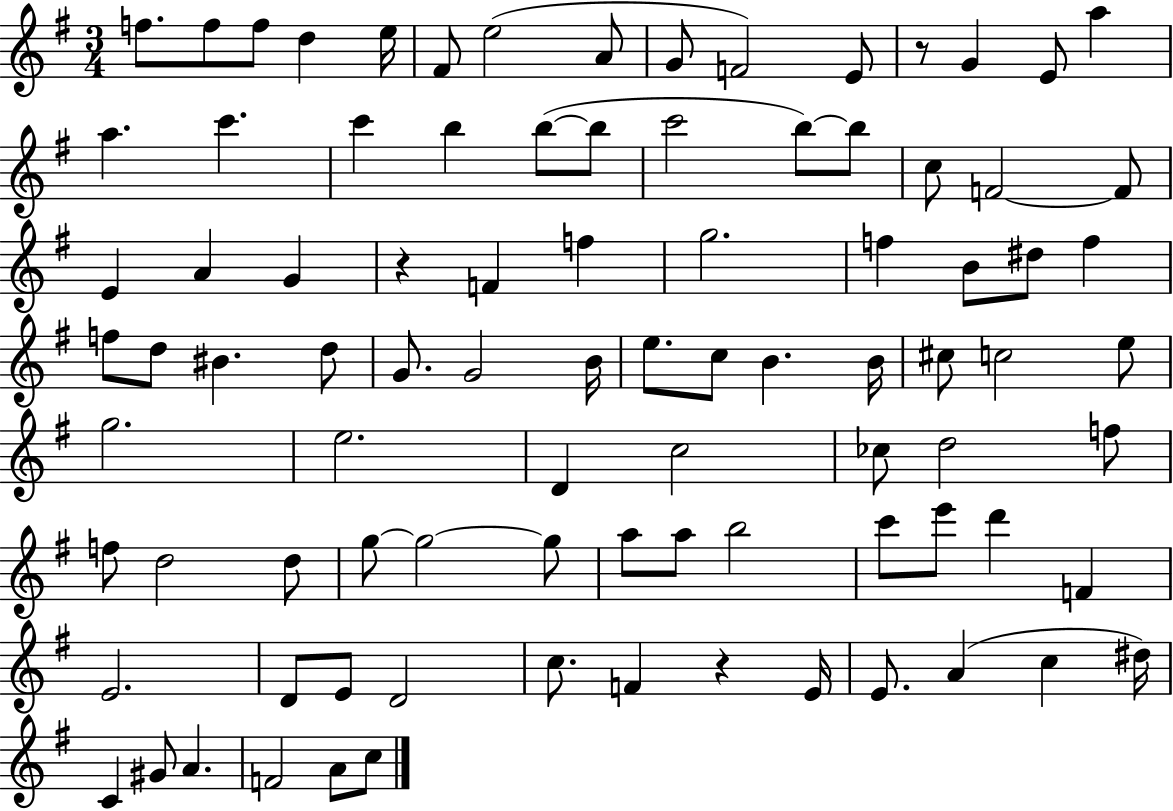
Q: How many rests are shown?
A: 3